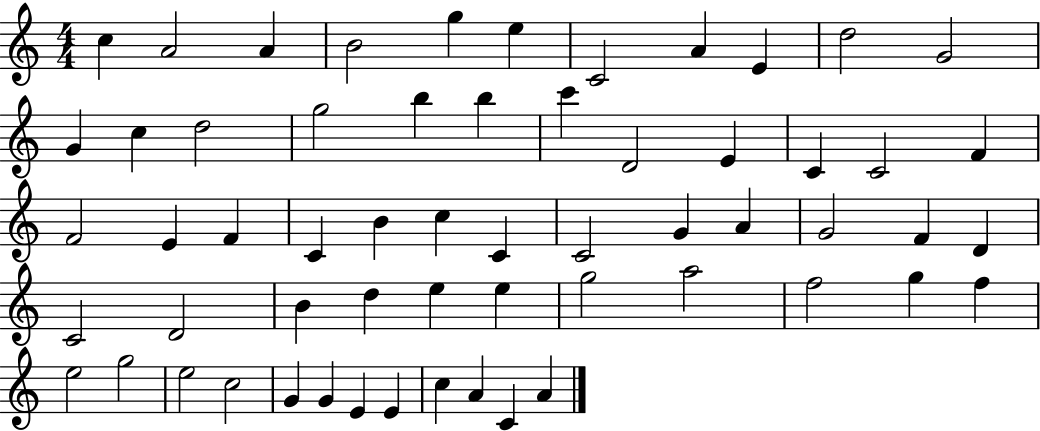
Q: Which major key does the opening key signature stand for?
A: C major